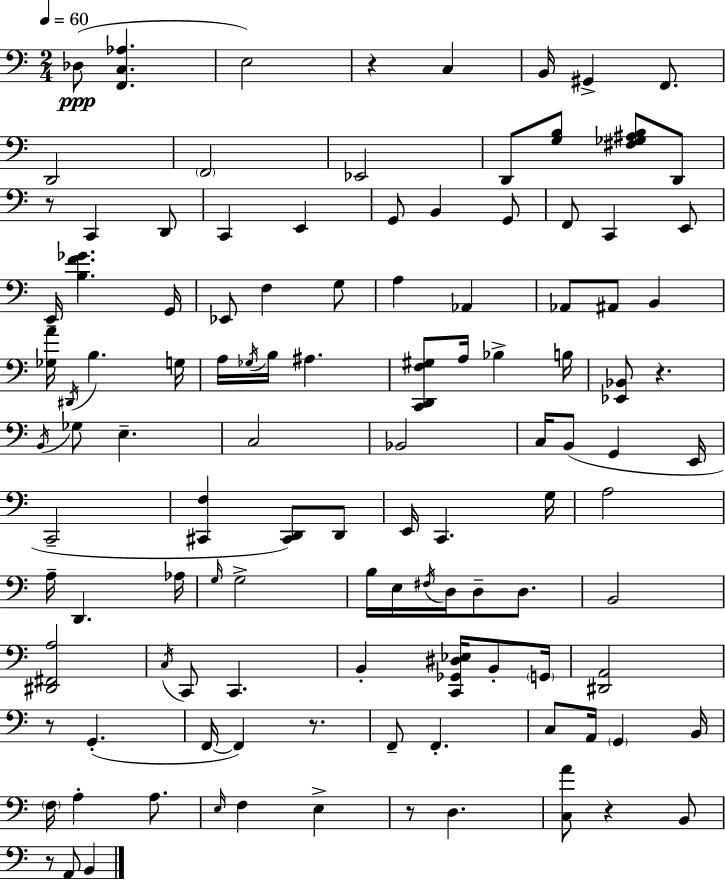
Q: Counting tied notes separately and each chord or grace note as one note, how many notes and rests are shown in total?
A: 114